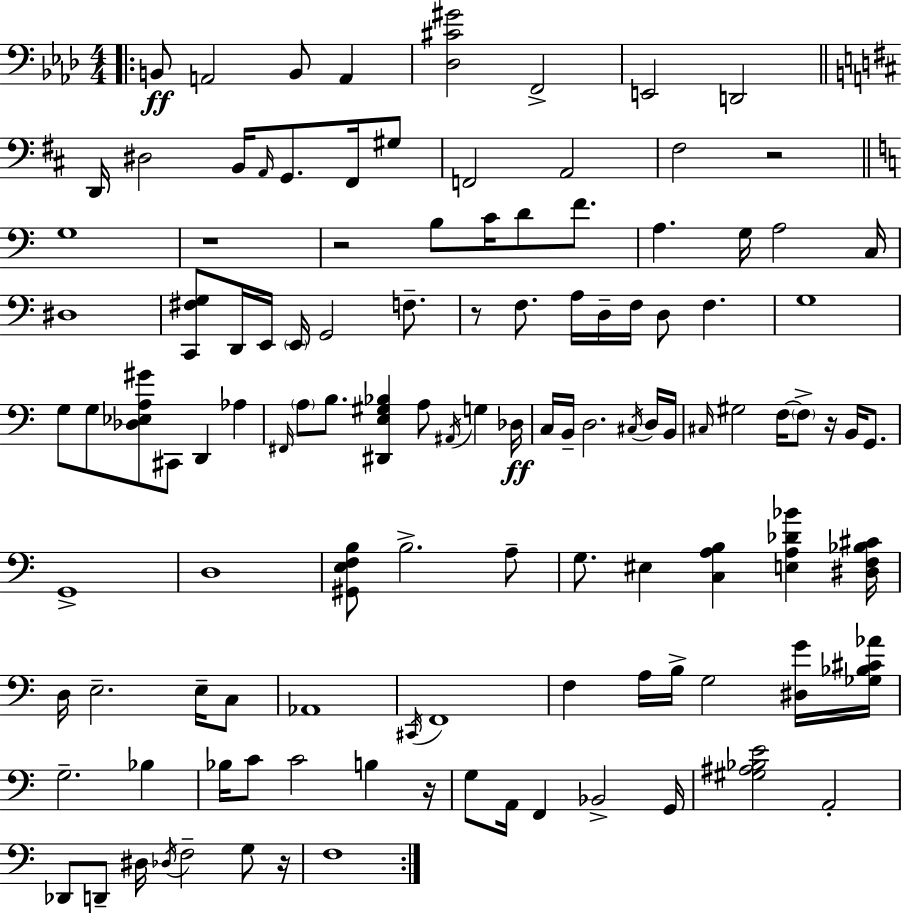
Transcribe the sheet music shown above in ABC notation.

X:1
T:
M:4/4
L:1/8
K:Ab clef=bass
|: !ff!=B,, =A,,4 =B,, =A,,2 | [D,^C^G]4 !accent!F,,4 | =E,,4 =D,,4 ||
K:Bm clef=bass
D,,/2 ^D,4 B,,/2 {A,,/2} G,,3/2 F,,/2 ^G, | =F,,4 A,,4 | F,4 z4 ||
K:C clef=bass
G,8 | z8 | z4 B, C/2 D F3/2 | A,3 G,/2 A,4 C,/2 |
^D,8 | [C,,^F,G,] D,,/2 E,,/2 E,,/2 G,,4 !tenuto!=F,3/2 | z F,3/2 A,/2 !tenuto!D,/2 F,/2 D, F,3 | G,8 |
G, G, [_D,_E,A,^G] ^C,, =D,,2 _A,2 | {^F,,/2} A, B,3/2 [^D,,E,^G,_B,]2 A, {/^A,,/2} =G,2 !ff!_D,/2 | C,/2 !tenuto!B,,/2 D,6 {/^C,/2} D,/2 B,,/2 | {^C,/2} ^G,4 F,/2- !accent!F, z/2 B,,/2 =G,,3/2 |
!accent!G,,8 | D,8 | [^G,,E,F,B,] !accent!B,6 !tenuto!A, | G,3/2 ^E,2 [C,A,B,]2 [=E,A,_D_B]2 [^D,F,_B,^C]/2 |
D,/2 !tenuto!E,6 !tenuto!E,/2 C, | _A,,8 | {/^C,,/2} F,,8 | F,2 A,/2 !accent!B,/2 G,4 [^D,G]/2 [_G,_B,^C_A]/2 |
!tenuto!G,6 _B,2 | _B,/2 C C4 =B,2 z/2 | G, A,,/2 F,,2 !accent!_B,,4 G,,/2 | [^G,^A,_B,E]4 .=A,,4 |
_D,, !tenuto!=D,, ^D,/2 {/_D,/2} !tenuto!F,4 G, z/2 | F,8 :|